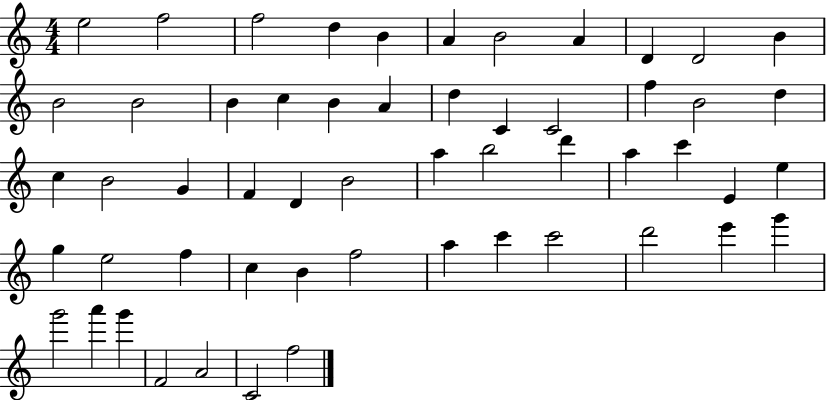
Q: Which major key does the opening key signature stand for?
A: C major